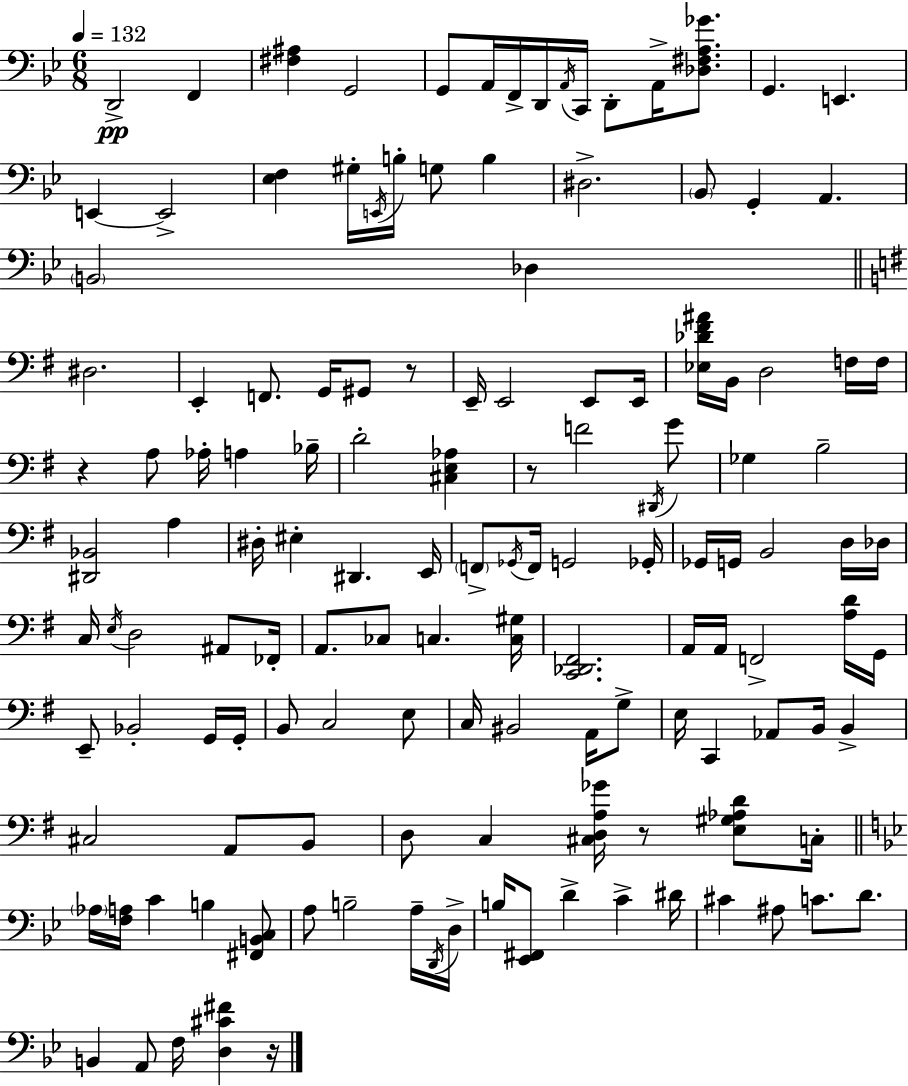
{
  \clef bass
  \numericTimeSignature
  \time 6/8
  \key g \minor
  \tempo 4 = 132
  d,2->\pp f,4 | <fis ais>4 g,2 | g,8 a,16 f,16-> d,16 \acciaccatura { a,16 } c,16 d,8-. a,16-> <des fis a ges'>8. | g,4. e,4. | \break e,4~ e,2-> | <ees f>4 gis16-. \acciaccatura { e,16 } b16-. g8 b4 | dis2.-> | \parenthesize bes,8 g,4-. a,4. | \break \parenthesize b,2 des4 | \bar "||" \break \key g \major dis2. | e,4-. f,8. g,16 gis,8 r8 | e,16-- e,2 e,8 e,16 | <ees des' fis' ais'>16 b,16 d2 f16 f16 | \break r4 a8 aes16-. a4 bes16-- | d'2-. <cis e aes>4 | r8 f'2 \acciaccatura { dis,16 } g'8 | ges4 b2-- | \break <dis, bes,>2 a4 | dis16-. eis4-. dis,4. e,16 | \parenthesize f,8-> \acciaccatura { ges,16 } f,16 g,2 ges,16-. | ges,16 g,16 b,2 d16 des16 | \break c16 \acciaccatura { e16 } d2 ais,8 fes,16-. | a,8. ces8 c4. <c gis>16 | <c, des, fis,>2. | a,16 a,16 f,2-> <a d'>16 g,16 | \break e,8-- bes,2-. g,16 g,16-. | b,8 c2 e8 | c16 bis,2 a,16 g8-> | e16 c,4 aes,8 b,16 b,4-> | \break cis2 a,8 b,8 | d8 c4 <cis d a ges'>16 r8 <e gis aes d'>8 c16-. | \bar "||" \break \key g \minor \parenthesize aes16 <f a>16 c'4 b4 <fis, b, c>8 | a8 b2-- a16-- \acciaccatura { d,16 } d16-> | b16 <ees, fis,>8 d'4-> c'4-> dis'16 | cis'4 ais8 c'8. d'8. | \break b,4 a,8 f16 <d cis' fis'>4 r16 | \bar "|."
}